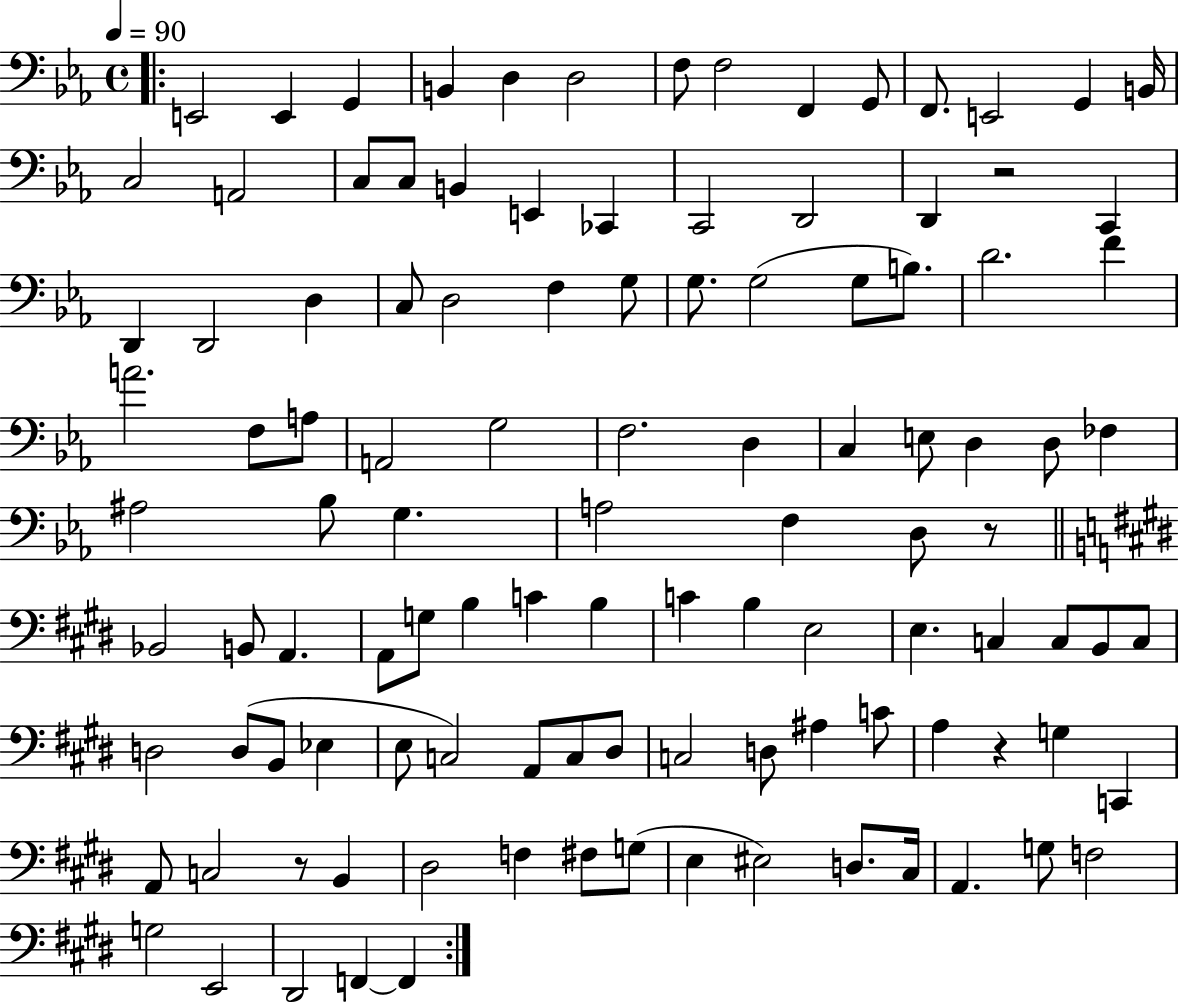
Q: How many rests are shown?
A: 4